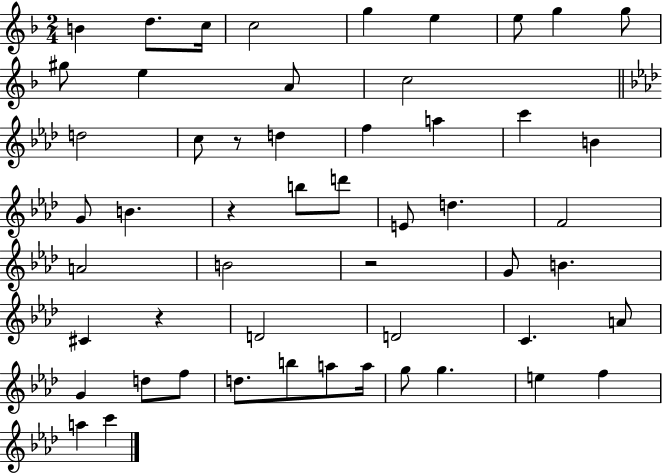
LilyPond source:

{
  \clef treble
  \numericTimeSignature
  \time 2/4
  \key f \major
  b'4 d''8. c''16 | c''2 | g''4 e''4 | e''8 g''4 g''8 | \break gis''8 e''4 a'8 | c''2 | \bar "||" \break \key aes \major d''2 | c''8 r8 d''4 | f''4 a''4 | c'''4 b'4 | \break g'8 b'4. | r4 b''8 d'''8 | e'8 d''4. | f'2 | \break a'2 | b'2 | r2 | g'8 b'4. | \break cis'4 r4 | d'2 | d'2 | c'4. a'8 | \break g'4 d''8 f''8 | d''8. b''8 a''8 a''16 | g''8 g''4. | e''4 f''4 | \break a''4 c'''4 | \bar "|."
}